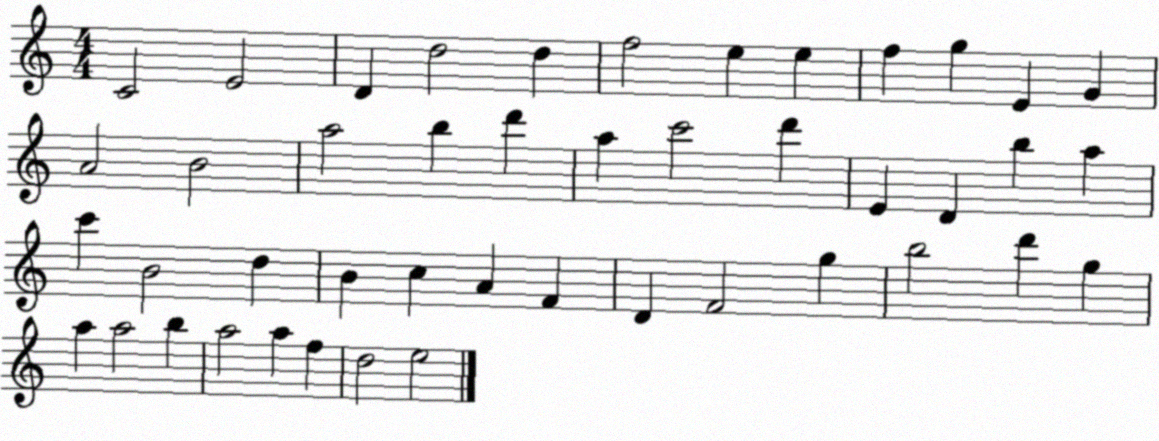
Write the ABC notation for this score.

X:1
T:
M:4/4
L:1/8
K:C
C4 E4 | D2 d4 d2 | f4 e2 e2 | f2 g2 E2 G2 |
A4 B4 | a4 b2 d'2 | a2 c'4 d'2 | E2 D2 b2 a2 |
c'2 B4 d2 | B2 c2 A2 F2 | D2 F4 g2 | b4 d'2 g2 |
a2 a4 b2 | a4 a2 f2 | d4 e4 |]